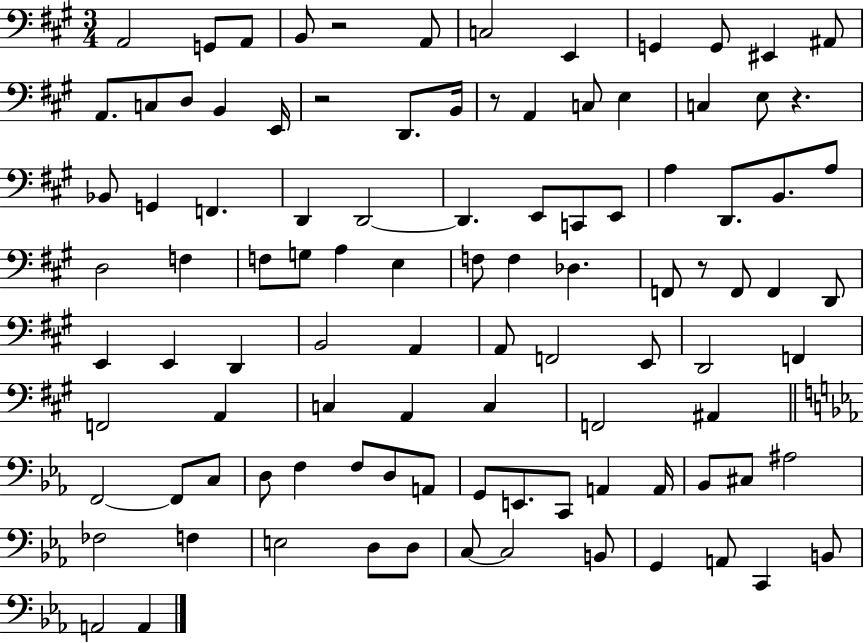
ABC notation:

X:1
T:
M:3/4
L:1/8
K:A clef=bass
A,,4 =G,, A,, | B,, z4 A,, | =C,4 E,,2 | =G,,2 =G,, ^E,,2 ^A,, |
A,,3/2 =C, D, B,,2 E,,/2 | z4 D,,3/2 B,,/2 | z A,,2 =C, E,2 | =C,2 E, z3 |
_B,, =G,,2 =F,,3 | D,,2 D,,4- | D,,3 E,, =C,, E,, | A,2 D,,3/2 B,,3/2 A, |
D,4 =F,2 | =F, =G, A,2 E,2 | =F, =F,2 _D,3 | =F,, z =F,, =F,,2 D,, |
E,,2 E,,2 D,,2 | B,,4 A,,2 | A,, =F,,4 E,, | D,,4 =F,,2 |
=F,,4 A,,2 | =C,2 A,,2 =C,2 | =F,,4 ^A,,2 ||
K:Cm clef=bass
F,,4- F,, C, | D, F,2 F, D, =A,, | G,, =E,,3/2 C,, =A,,2 =A,,/2 | B,, ^C, ^A,4 |
_F,4 =F,2 | =E,4 D, D, | C,- C,4 =B,, | G,,2 =A,, C,,2 =B,, |
=A,,4 =A,,2 |]